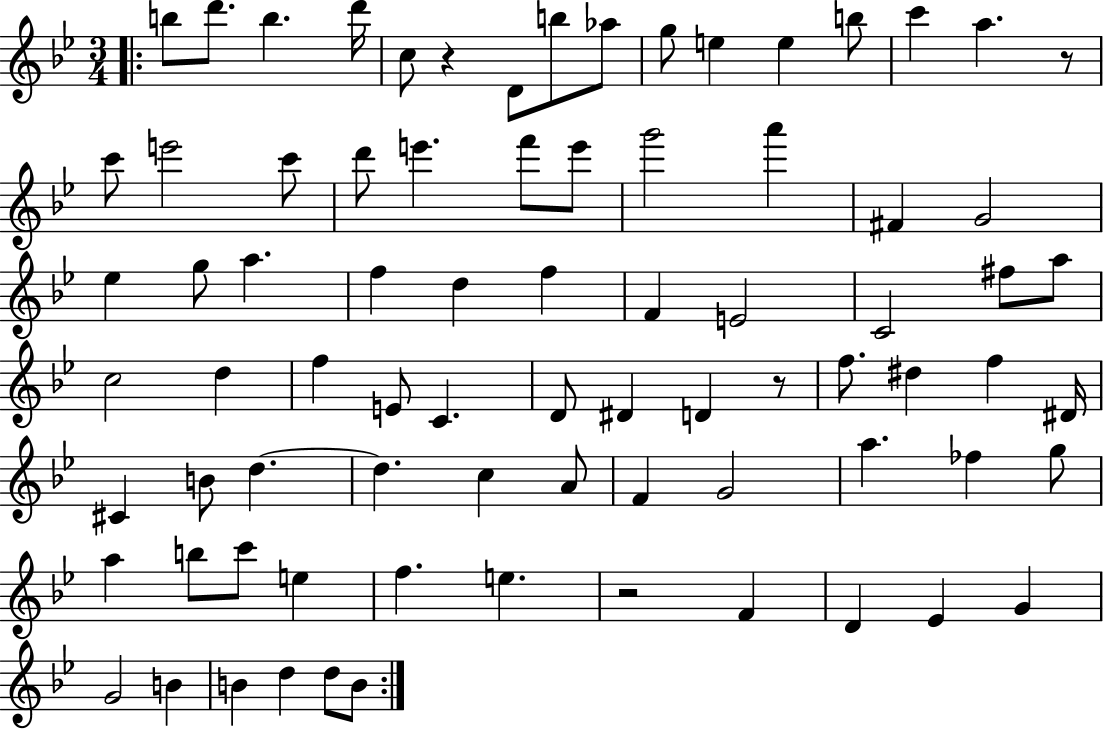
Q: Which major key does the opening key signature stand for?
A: Bb major